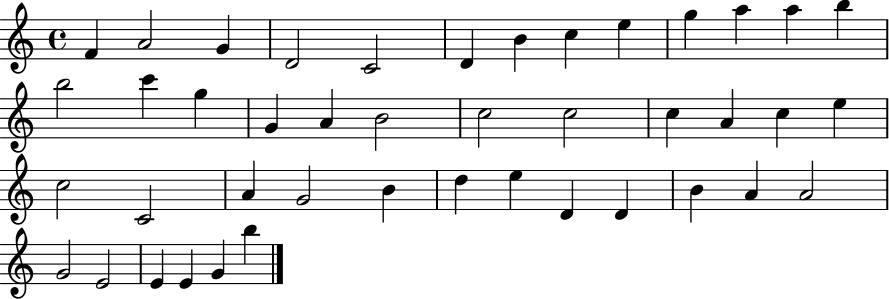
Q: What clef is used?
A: treble